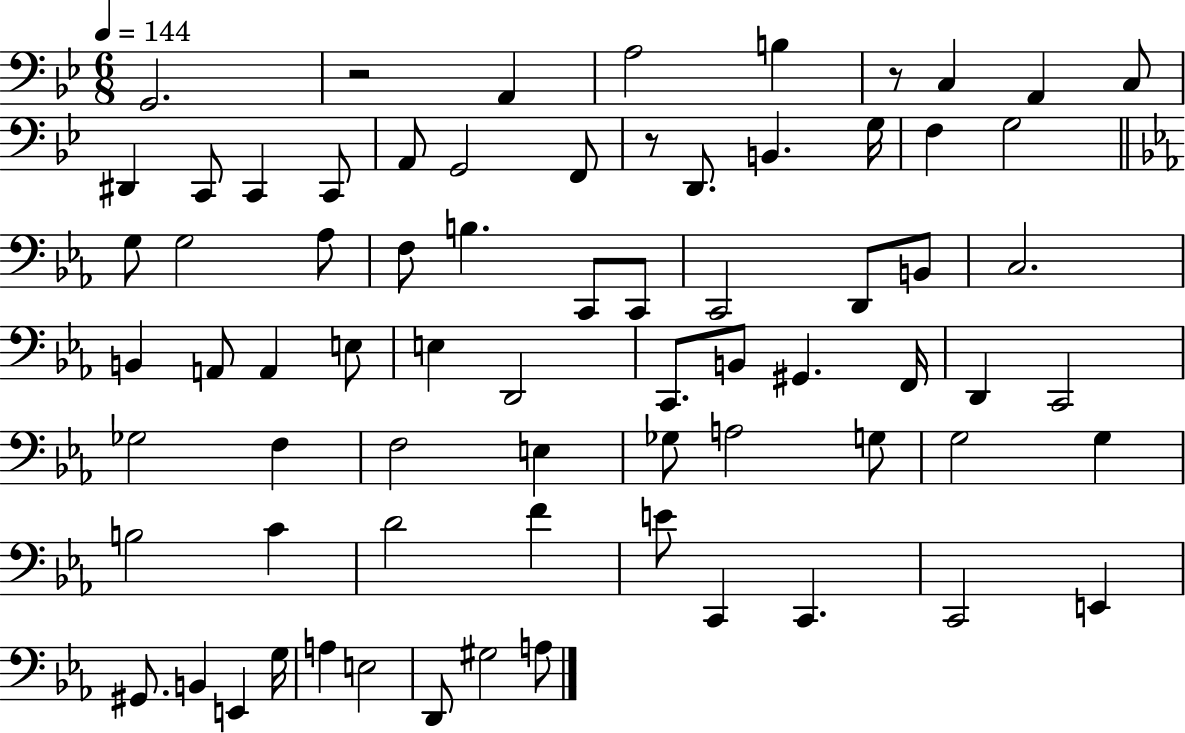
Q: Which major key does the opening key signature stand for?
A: Bb major